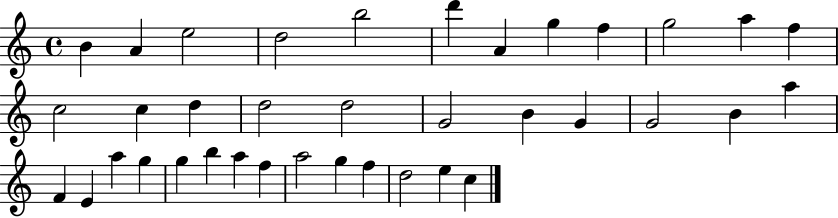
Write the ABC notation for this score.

X:1
T:
M:C
L:1/8
K:C
B2 A2 e4 | d4 b4 | d'2 A2 g2 f2 | g4 a2 f2 |
c4 c2 d2 | d4 d4 | G4 B2 G2 | G4 B2 a2 |
F2 E2 a2 g2 | g2 b2 a2 f2 | a4 g2 f2 | d4 e2 c2 |]